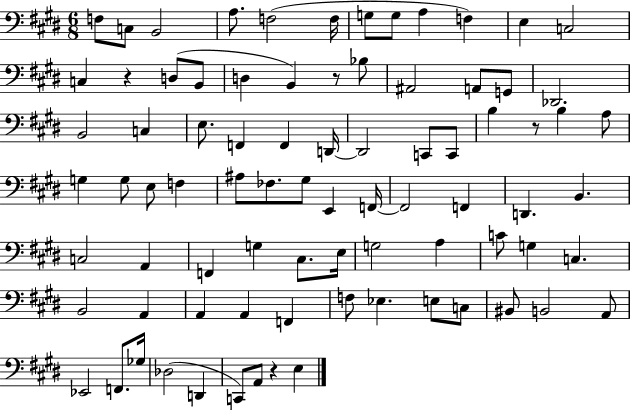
F3/e C3/e B2/h A3/e. F3/h F3/s G3/e G3/e A3/q F3/q E3/q C3/h C3/q R/q D3/e B2/e D3/q B2/q R/e Bb3/e A#2/h A2/e G2/e Db2/h. B2/h C3/q E3/e. F2/q F2/q D2/s D2/h C2/e C2/e B3/q R/e B3/q A3/e G3/q G3/e E3/e F3/q A#3/e Fb3/e. G#3/e E2/q F2/s F2/h F2/q D2/q. B2/q. C3/h A2/q F2/q G3/q C#3/e. E3/s G3/h A3/q C4/e G3/q C3/q. B2/h A2/q A2/q A2/q F2/q F3/e Eb3/q. E3/e C3/e B#2/e B2/h A2/e Eb2/h F2/e. Gb3/s Db3/h D2/q C2/e A2/e R/q E3/q